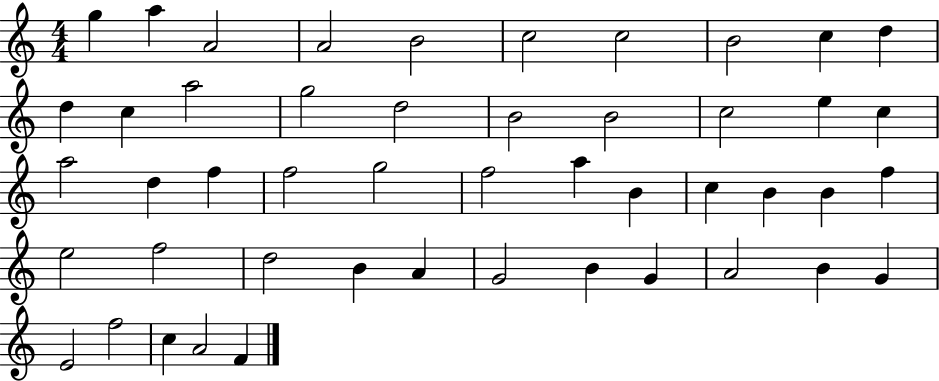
X:1
T:
M:4/4
L:1/8
K:C
g2 a2 A4 | A4 B4 | c4 c4 | B4 c2 d2 |
d2 c2 a4 | g4 d4 | B4 B4 | c4 e2 c2 |
a4 d2 f2 | f4 g4 | f4 a2 B2 | c2 B2 B2 f2 |
e4 f4 | d4 B2 A2 | G4 B2 G2 | A4 B2 G2 |
E4 f4 | c2 A4 F2 |]